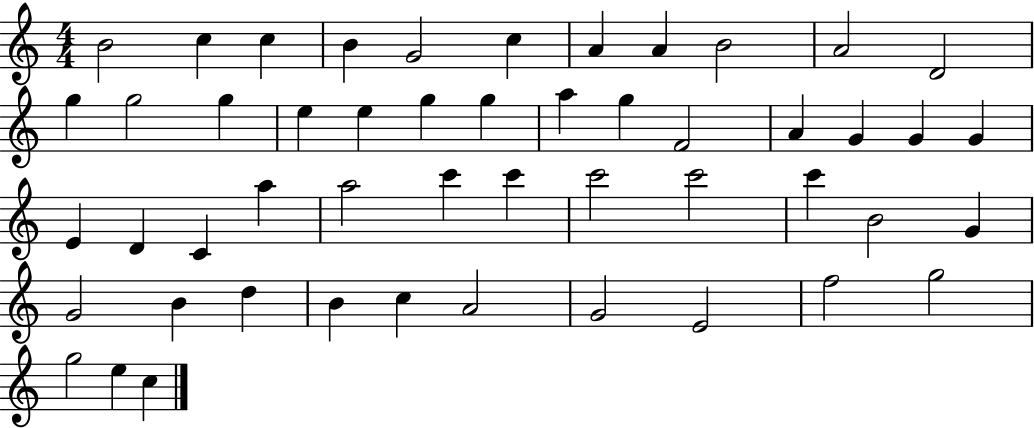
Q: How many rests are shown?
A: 0